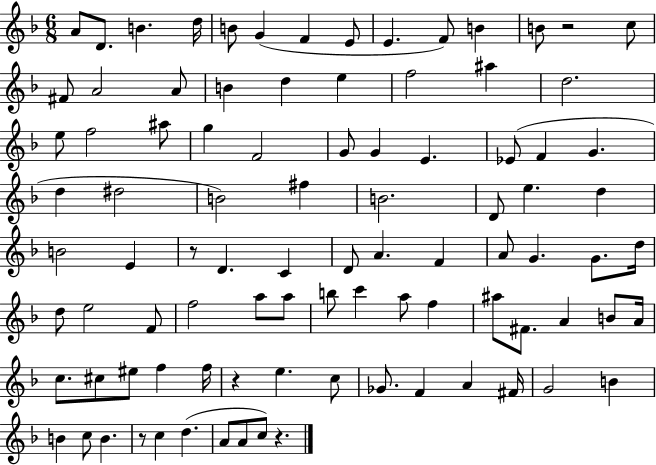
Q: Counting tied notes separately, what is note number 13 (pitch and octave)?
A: C5